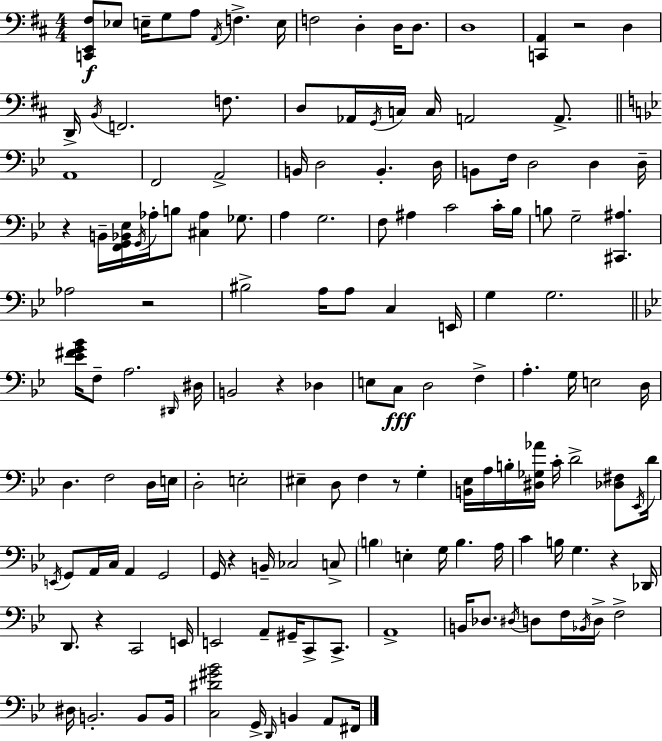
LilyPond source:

{
  \clef bass
  \numericTimeSignature
  \time 4/4
  \key d \major
  <c, e, fis>8\f ees8 e16-- g8 a8 \acciaccatura { a,16 } f4.-> e16 | f2 d4-. d16 d8. | d1 | <c, a,>4 r2 d4 | \break d,16-> \acciaccatura { b,16 } f,2. f8. | d8 aes,16 \acciaccatura { g,16 } c16 c16 a,2 a,8.-> | \bar "||" \break \key bes \major a,1 | f,2 a,2-> | b,16 d2 b,4.-. d16 | b,8 f16 d2 d4 d16-- | \break r4 b,16-- <f, g, bes, ees>16 \acciaccatura { g,16 } aes16-. b8 <cis aes>4 ges8. | a4 g2. | f8 ais4 c'2 c'16-. bes16 | b8 g2-- <cis, ais>4. | \break aes2 r2 | bis2-> a16 a8 c4 e,16 | g4 g2. | \bar "||" \break \key g \minor <ees' fis' g' bes'>16 f8-- a2. \grace { dis,16 } dis16 | b,2 r4 des4 | e8 c8\fff d2 f4-> | a4.-. g16 e2 d16 | \break d4. f2 d16 e16 | d2-. e2-. | eis4-- d8 f4 r8 g4-. | <b, ees>16 a16 b16-. <dis ges aes'>16 c'16-. d'2-> <des fis>8 \acciaccatura { ees,16 } d'16 | \break \acciaccatura { e,16 } g,8 a,16 c16 a,4 g,2 | g,16 r4 b,16-- ces2 c8-> | \parenthesize b4 e4-. g16 b4. a16 | c'4 b16 g4. r4 des,16 | \break d,8. r4 c,2 e,16 | e,2 a,8-- gis,16-- c,8-> c,8.-> | a,1-> | b,16 des8. \acciaccatura { dis16 } d8 f16 \acciaccatura { bes,16 } d16-> f2-> | \break dis16 b,2.-. b,8 b,16 | <c dis' gis' bes'>2 g,16-> \grace { d,16 } b,4 a,8 fis,16 | \bar "|."
}